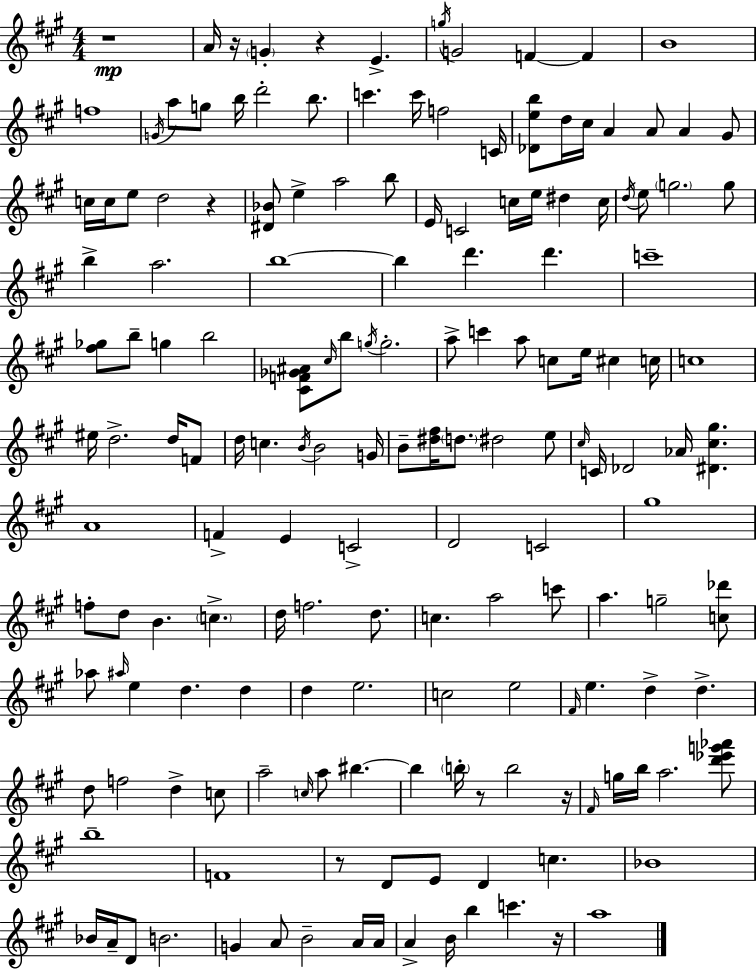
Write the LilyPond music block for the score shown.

{
  \clef treble
  \numericTimeSignature
  \time 4/4
  \key a \major
  r1\mp | a'16 r16 \parenthesize g'4-. r4 e'4.-> | \acciaccatura { g''16 } g'2 f'4~ f'4 | b'1 | \break f''1 | \acciaccatura { g'16 } a''8 g''8 b''16 d'''2-. b''8. | c'''4. c'''16 f''2 c'16 | <des' e'' b''>8 d''16 cis''16 a'4 a'8 a'4 gis'8 | \break c''16 c''16 e''8 d''2 r4 | <dis' bes'>8 e''4-> a''2 b''8 | e'16 c'2 c''16 e''16 dis''4 c''16 | \acciaccatura { d''16 } e''8 \parenthesize g''2. g''8 | \break b''4-> a''2. | b''1~ | b''4 d'''4. d'''4. | c'''1-- | \break <fis'' ges''>8 b''8-- g''4 b''2 | <cis' f' ges' ais'>8 \grace { cis''16 } b''8 \acciaccatura { g''16 } g''2.-. | a''8-> c'''4 a''8 c''8 e''16 cis''4 c''16 | c''1 | \break eis''16 d''2.-> d''16 f'8 | d''16 c''4. \acciaccatura { b'16 } b'2 g'16 | b'8-- <dis'' fis''>16 \parenthesize d''8. dis''2 e''8 | \grace { cis''16 } c'16 des'2 aes'16 <dis' cis'' gis''>4. | \break a'1 | f'4-> e'4 c'2-> | d'2 c'2 | gis''1 | \break f''8-. d''8 b'4. \parenthesize c''4.-> | d''16 f''2. d''8. | c''4. a''2 c'''8 | a''4. g''2-- <c'' des'''>8 | \break aes''8 \grace { ais''16 } e''4 d''4. d''4 | d''4 e''2. | c''2 e''2 | \grace { fis'16 } e''4. d''4-> d''4.-> | \break d''8 f''2 d''4-> c''8 | a''2-- \grace { c''16 } a''8 bis''4.~ | bis''4 \parenthesize b''16-. r8 b''2 r16 | \grace { fis'16 } g''16 b''16 a''2. <d''' ees''' g''' aes'''>8 | \break b''1-- | f'1 | r8 d'8 e'8 d'4 c''4. | bes'1 | \break bes'16 a'16-- d'8 b'2. | g'4 a'8 b'2-- a'16 a'16 | a'4-> b'16 b''4 c'''4. r16 | a''1 | \break \bar "|."
}